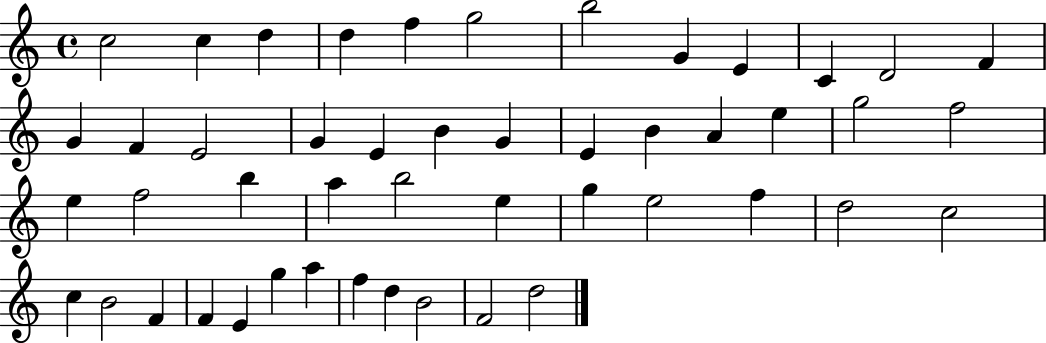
{
  \clef treble
  \time 4/4
  \defaultTimeSignature
  \key c \major
  c''2 c''4 d''4 | d''4 f''4 g''2 | b''2 g'4 e'4 | c'4 d'2 f'4 | \break g'4 f'4 e'2 | g'4 e'4 b'4 g'4 | e'4 b'4 a'4 e''4 | g''2 f''2 | \break e''4 f''2 b''4 | a''4 b''2 e''4 | g''4 e''2 f''4 | d''2 c''2 | \break c''4 b'2 f'4 | f'4 e'4 g''4 a''4 | f''4 d''4 b'2 | f'2 d''2 | \break \bar "|."
}